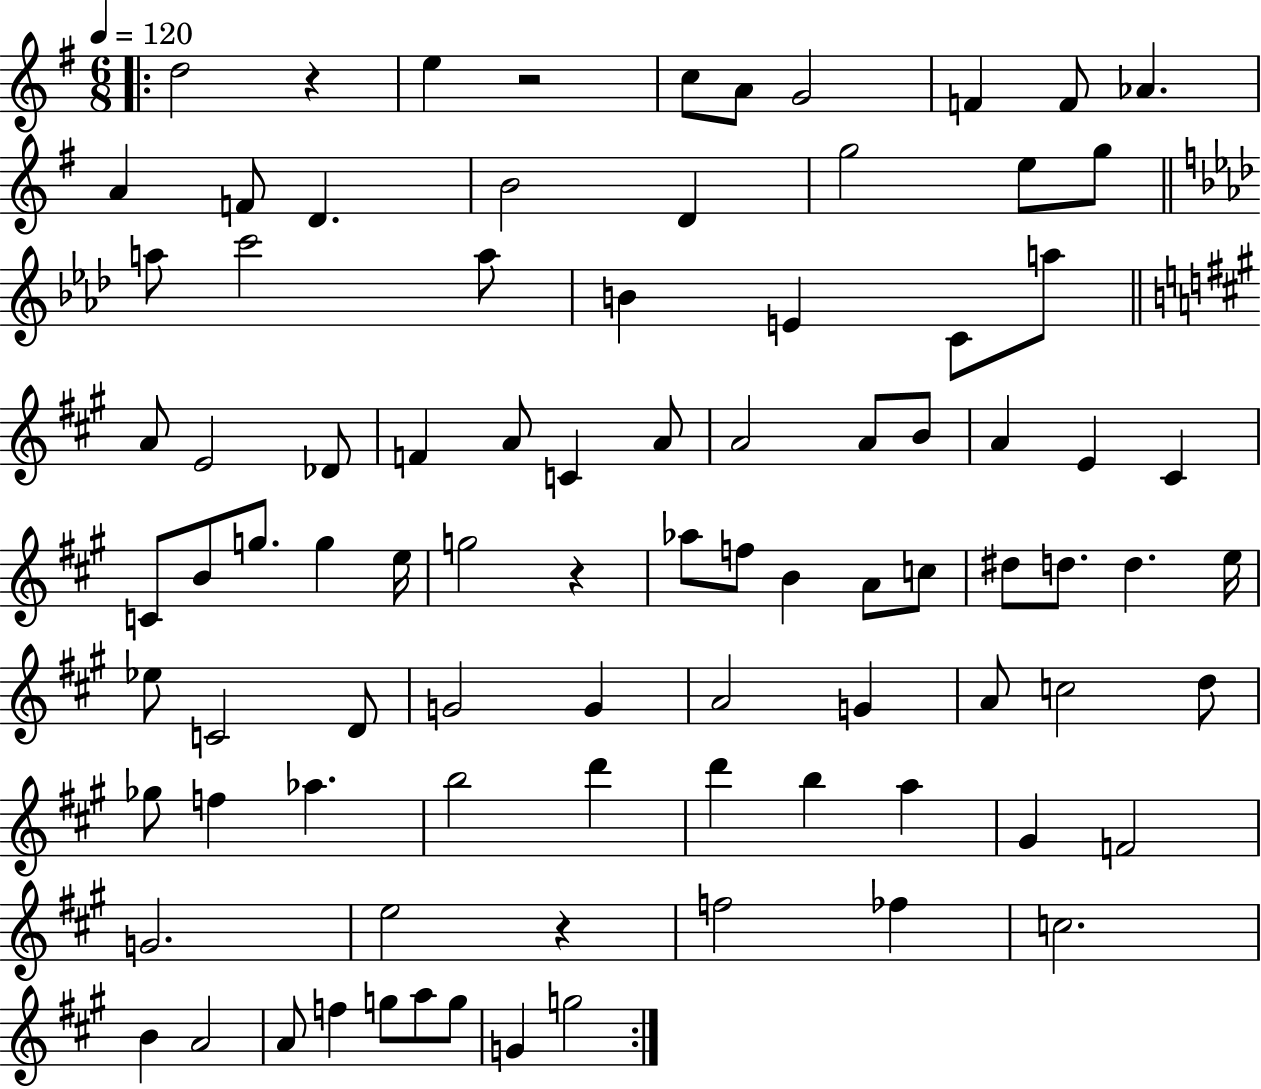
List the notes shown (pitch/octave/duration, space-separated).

D5/h R/q E5/q R/h C5/e A4/e G4/h F4/q F4/e Ab4/q. A4/q F4/e D4/q. B4/h D4/q G5/h E5/e G5/e A5/e C6/h A5/e B4/q E4/q C4/e A5/e A4/e E4/h Db4/e F4/q A4/e C4/q A4/e A4/h A4/e B4/e A4/q E4/q C#4/q C4/e B4/e G5/e. G5/q E5/s G5/h R/q Ab5/e F5/e B4/q A4/e C5/e D#5/e D5/e. D5/q. E5/s Eb5/e C4/h D4/e G4/h G4/q A4/h G4/q A4/e C5/h D5/e Gb5/e F5/q Ab5/q. B5/h D6/q D6/q B5/q A5/q G#4/q F4/h G4/h. E5/h R/q F5/h Fb5/q C5/h. B4/q A4/h A4/e F5/q G5/e A5/e G5/e G4/q G5/h